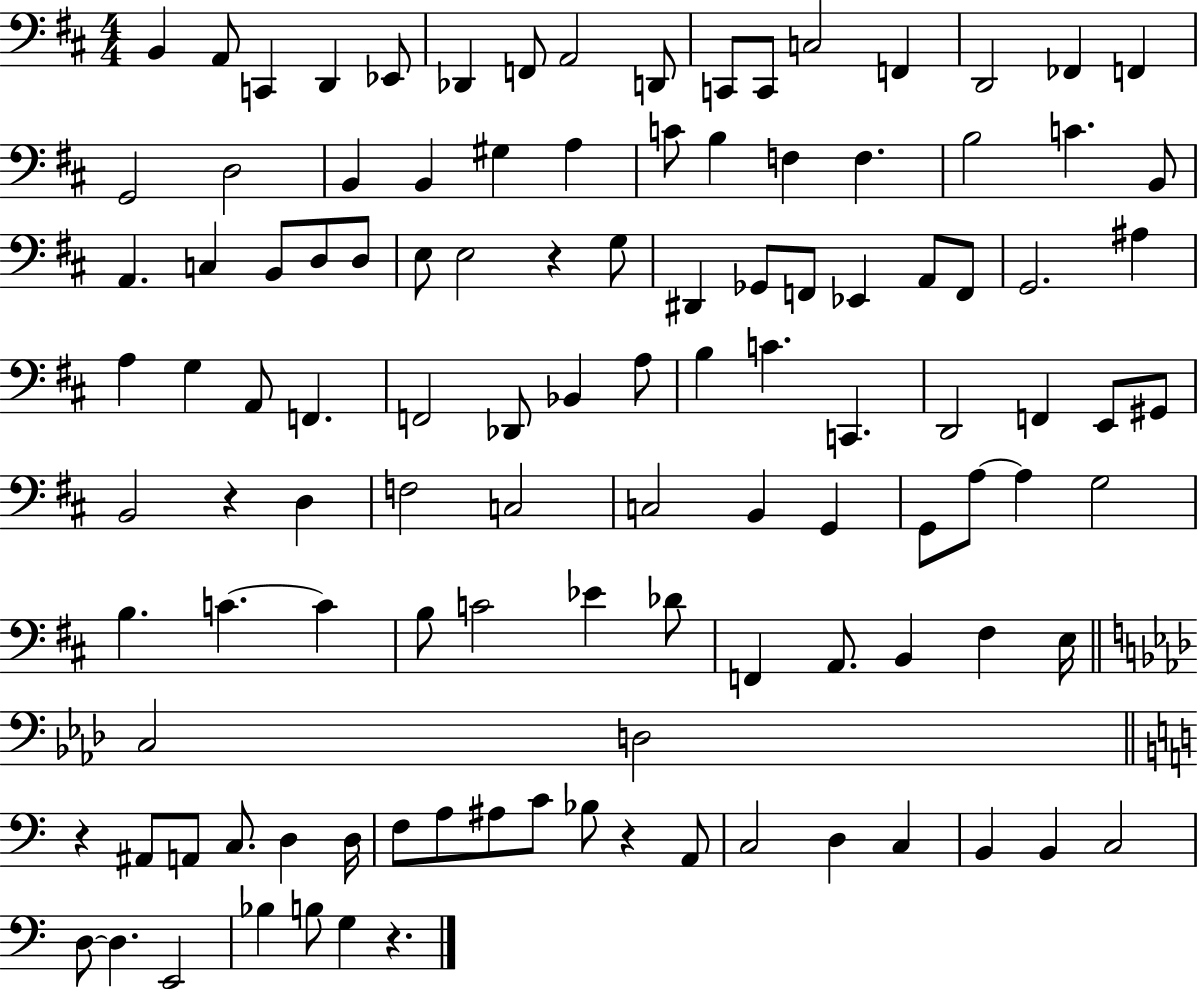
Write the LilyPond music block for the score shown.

{
  \clef bass
  \numericTimeSignature
  \time 4/4
  \key d \major
  b,4 a,8 c,4 d,4 ees,8 | des,4 f,8 a,2 d,8 | c,8 c,8 c2 f,4 | d,2 fes,4 f,4 | \break g,2 d2 | b,4 b,4 gis4 a4 | c'8 b4 f4 f4. | b2 c'4. b,8 | \break a,4. c4 b,8 d8 d8 | e8 e2 r4 g8 | dis,4 ges,8 f,8 ees,4 a,8 f,8 | g,2. ais4 | \break a4 g4 a,8 f,4. | f,2 des,8 bes,4 a8 | b4 c'4. c,4. | d,2 f,4 e,8 gis,8 | \break b,2 r4 d4 | f2 c2 | c2 b,4 g,4 | g,8 a8~ a4 g2 | \break b4. c'4.~ c'4 | b8 c'2 ees'4 des'8 | f,4 a,8. b,4 fis4 e16 | \bar "||" \break \key aes \major c2 d2 | \bar "||" \break \key a \minor r4 ais,8 a,8 c8. d4 d16 | f8 a8 ais8 c'8 bes8 r4 a,8 | c2 d4 c4 | b,4 b,4 c2 | \break d8~ d4. e,2 | bes4 b8 g4 r4. | \bar "|."
}